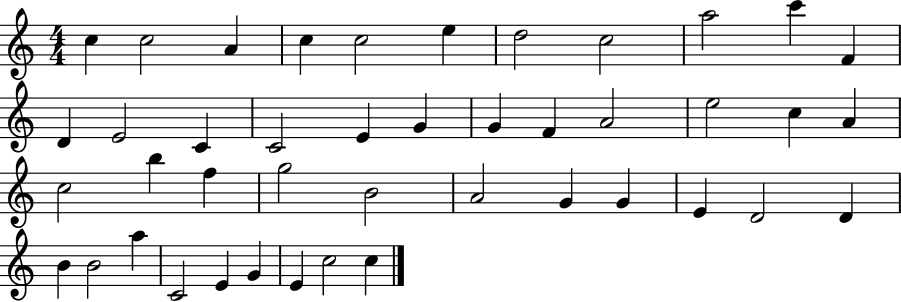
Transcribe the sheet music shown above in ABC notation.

X:1
T:
M:4/4
L:1/8
K:C
c2 c4 A2 | c2 c4 e2 | d4 c4 | a4 c'2 F2 |
D2 E4 C2 | C4 E2 G2 | G2 F2 A4 | e4 c2 A2 |
c4 b2 f2 | g4 B4 | A4 G2 G2 | E2 D4 D2 |
B2 B4 a2 | C4 E2 G2 | E2 c4 c2 |]